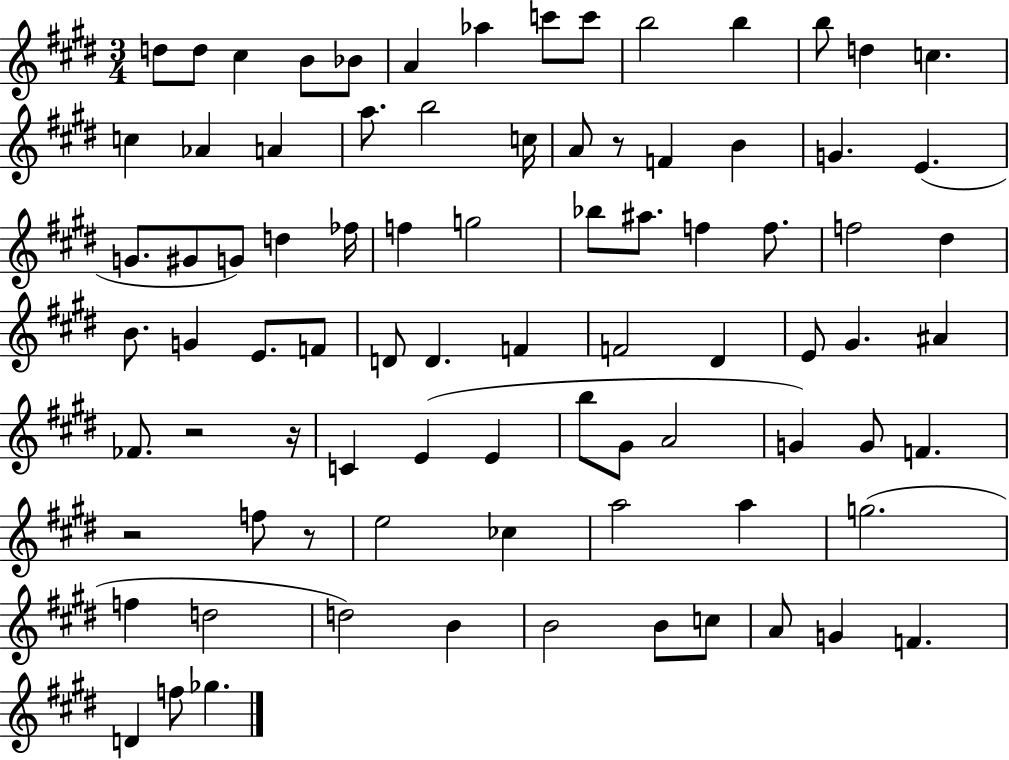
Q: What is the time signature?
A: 3/4